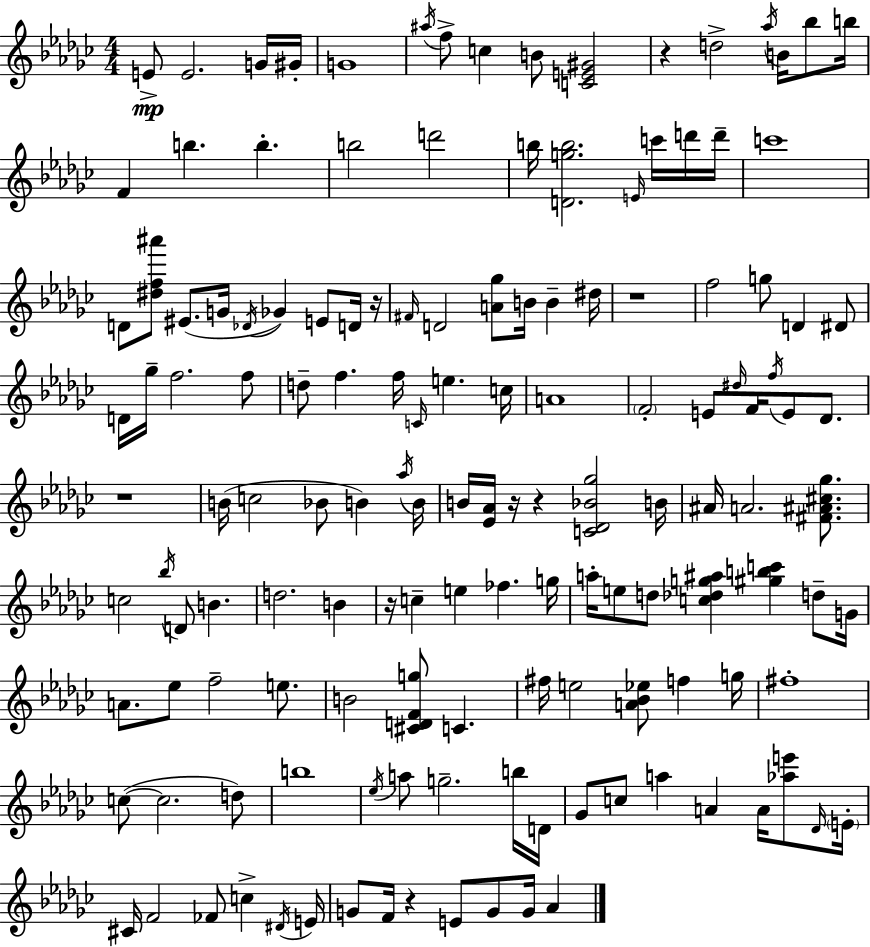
E4/e E4/h. G4/s G#4/s G4/w {A#5/s} F5/e C5/q B4/e [C4,E4,G#4]/h R/q D5/h {Ab5/s} B4/s Bb5/e B5/s F4/q B5/q. B5/q. B5/h D6/h B5/s [D4,G5,B5]/h. {E4/s} C6/s D6/s D6/s C6/w D4/e [D#5,F5,A#6]/e E#4/e. G4/s {Db4/s} Gb4/q E4/e D4/s R/s {F#4/s} D4/h [A4,Gb5]/e B4/s B4/q D#5/s R/w F5/h G5/e D4/q D#4/e D4/s Gb5/s F5/h. F5/e D5/e F5/q. F5/s {C4/s} E5/q. C5/s A4/w F4/h E4/e {D#5/s} F4/s {F5/s} E4/e Db4/e. R/w B4/s C5/h Bb4/e B4/q {Ab5/s} B4/s B4/s [Eb4,Ab4]/s R/s R/q [C4,Db4,Bb4,Gb5]/h B4/s A#4/s A4/h. [F#4,A#4,C#5,Gb5]/e. C5/h {Bb5/s} D4/e B4/q. D5/h. B4/q R/s C5/q E5/q Fb5/q. G5/s A5/s E5/e D5/e [C5,Db5,G5,A#5]/q [G#5,B5,C6]/q D5/e G4/s A4/e. Eb5/e F5/h E5/e. B4/h [C#4,D4,F4,G5]/e C4/q. F#5/s E5/h [A4,Bb4,Eb5]/e F5/q G5/s F#5/w C5/e C5/h. D5/e B5/w {Eb5/s} A5/e G5/h. B5/s D4/s Gb4/e C5/e A5/q A4/q A4/s [Ab5,E6]/e {Db4/s} E4/s C#4/s F4/h Fb4/e C5/q {D#4/s} E4/s G4/e F4/s R/q E4/e G4/e G4/s Ab4/q